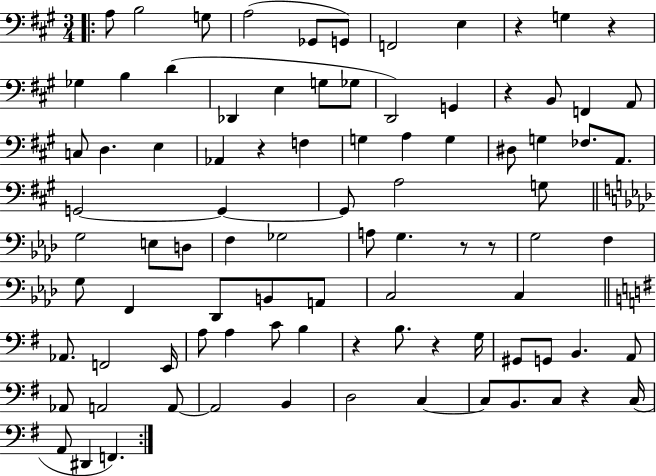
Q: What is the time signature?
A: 3/4